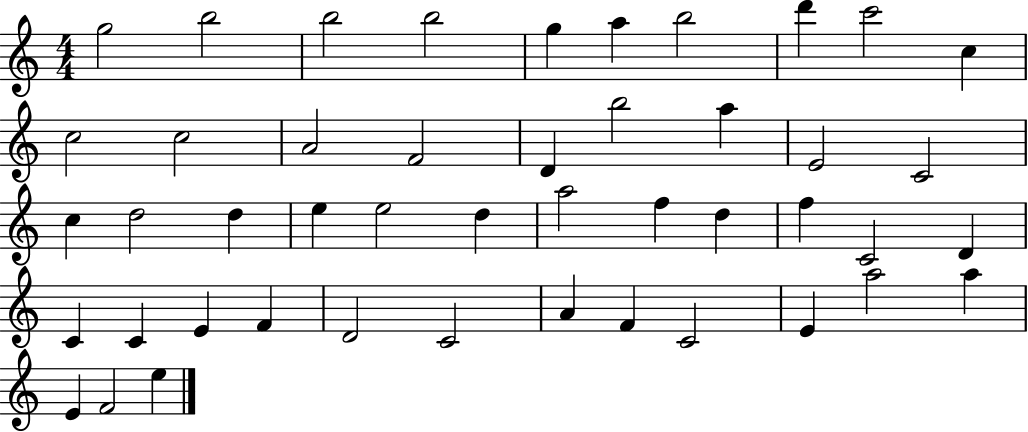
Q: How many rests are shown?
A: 0